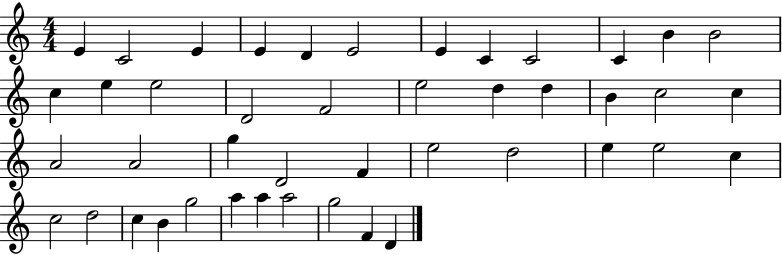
E4/q C4/h E4/q E4/q D4/q E4/h E4/q C4/q C4/h C4/q B4/q B4/h C5/q E5/q E5/h D4/h F4/h E5/h D5/q D5/q B4/q C5/h C5/q A4/h A4/h G5/q D4/h F4/q E5/h D5/h E5/q E5/h C5/q C5/h D5/h C5/q B4/q G5/h A5/q A5/q A5/h G5/h F4/q D4/q